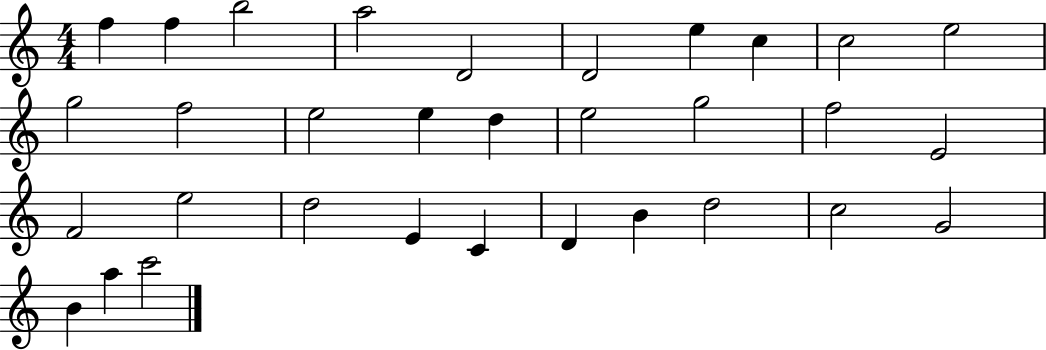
{
  \clef treble
  \numericTimeSignature
  \time 4/4
  \key c \major
  f''4 f''4 b''2 | a''2 d'2 | d'2 e''4 c''4 | c''2 e''2 | \break g''2 f''2 | e''2 e''4 d''4 | e''2 g''2 | f''2 e'2 | \break f'2 e''2 | d''2 e'4 c'4 | d'4 b'4 d''2 | c''2 g'2 | \break b'4 a''4 c'''2 | \bar "|."
}